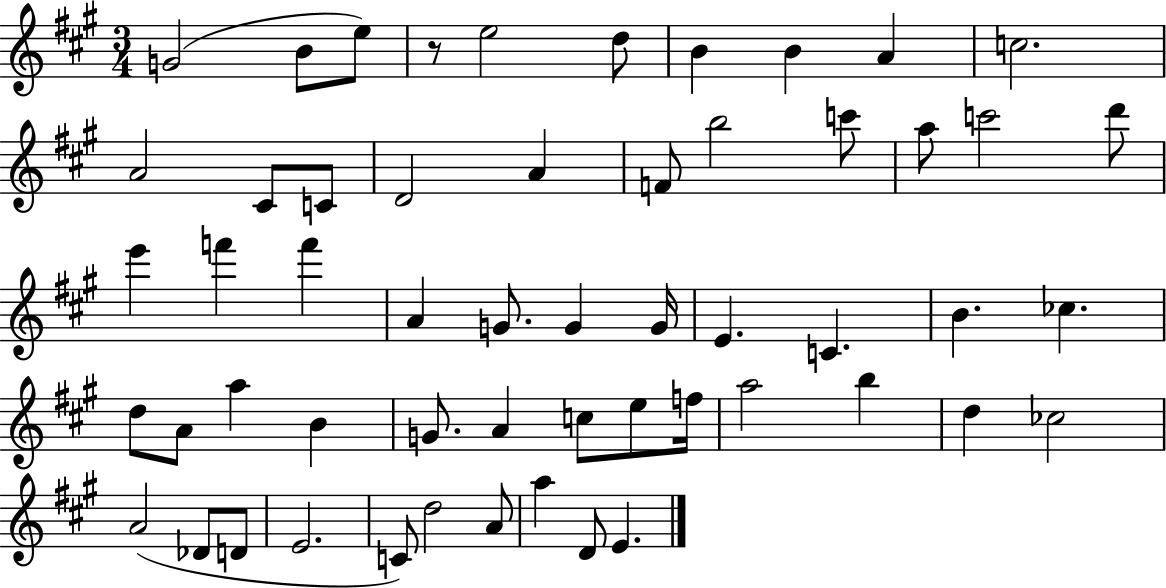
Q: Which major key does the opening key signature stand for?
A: A major